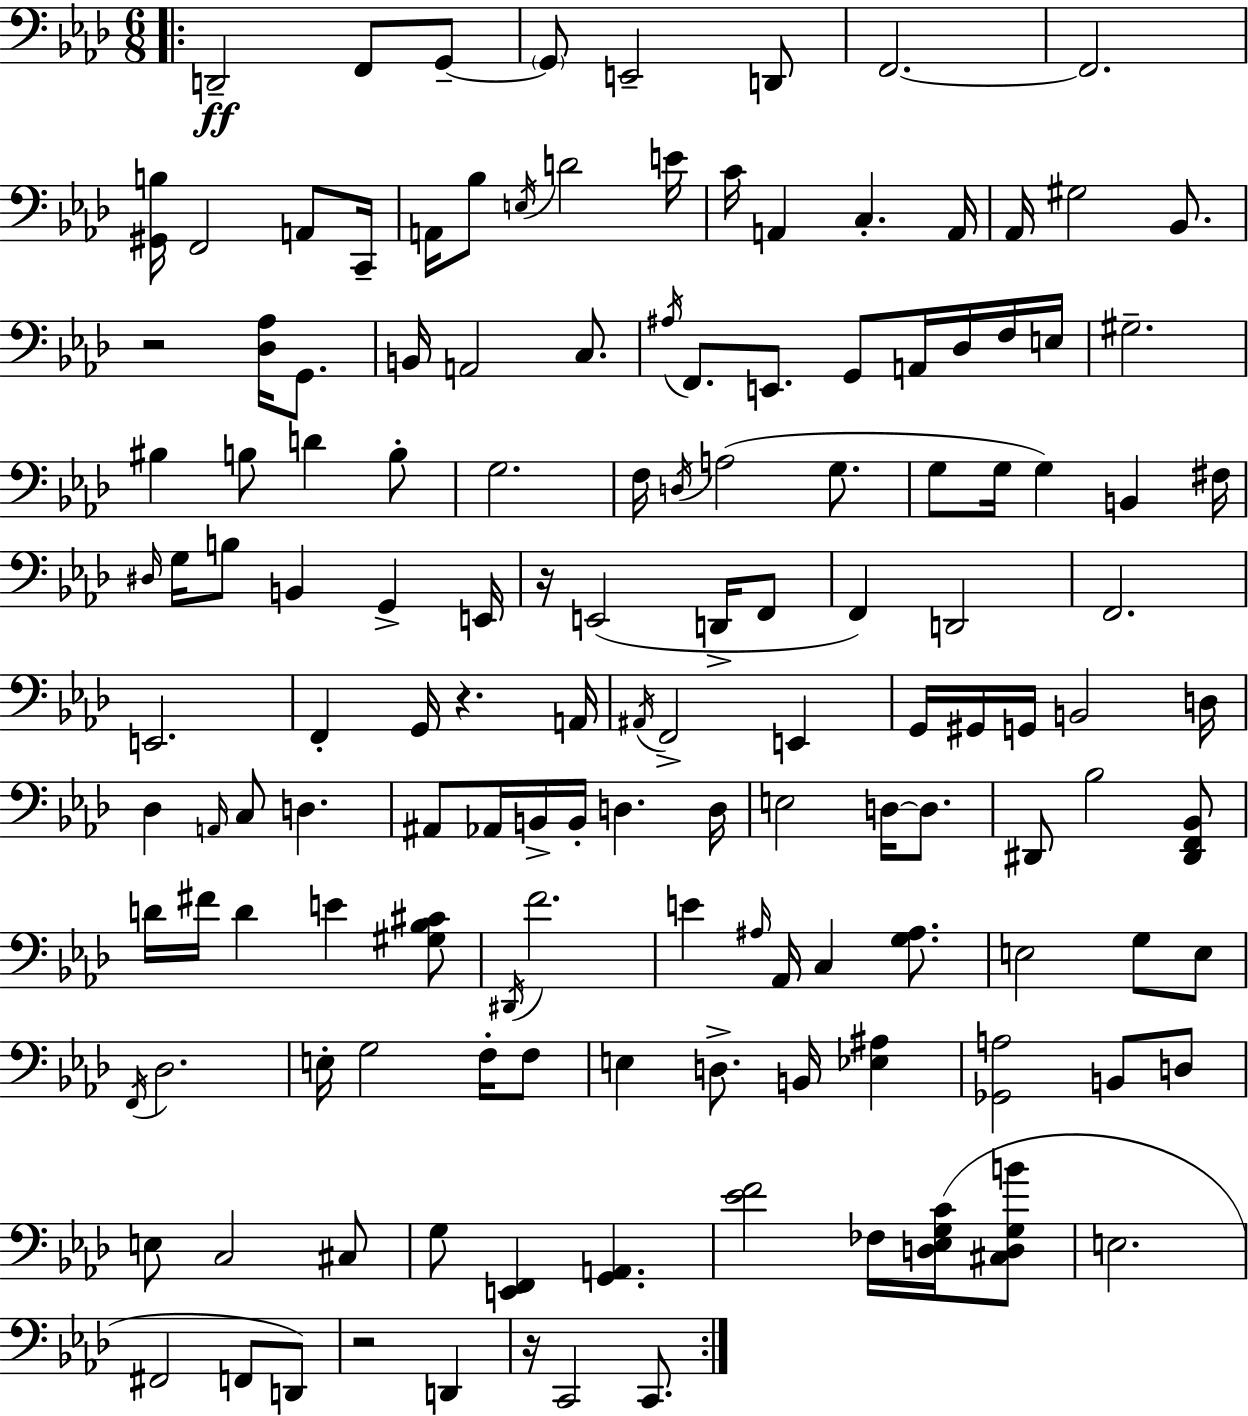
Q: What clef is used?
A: bass